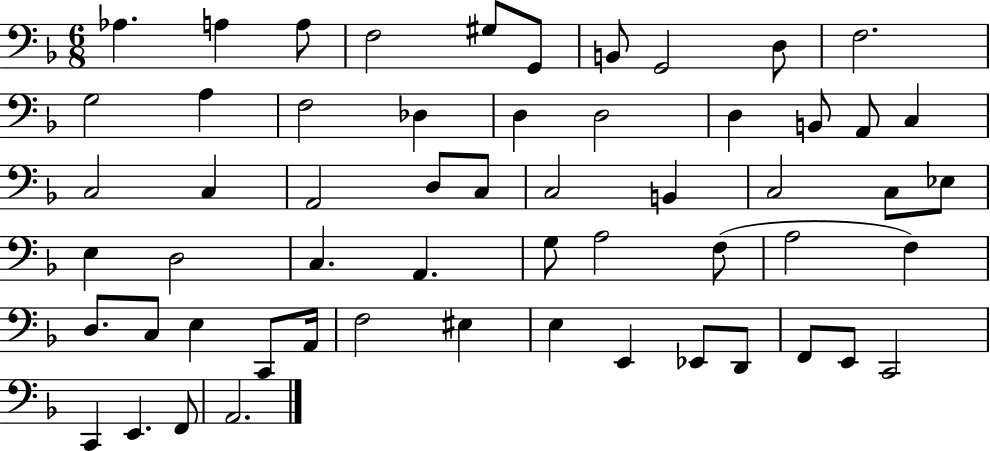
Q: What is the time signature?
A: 6/8